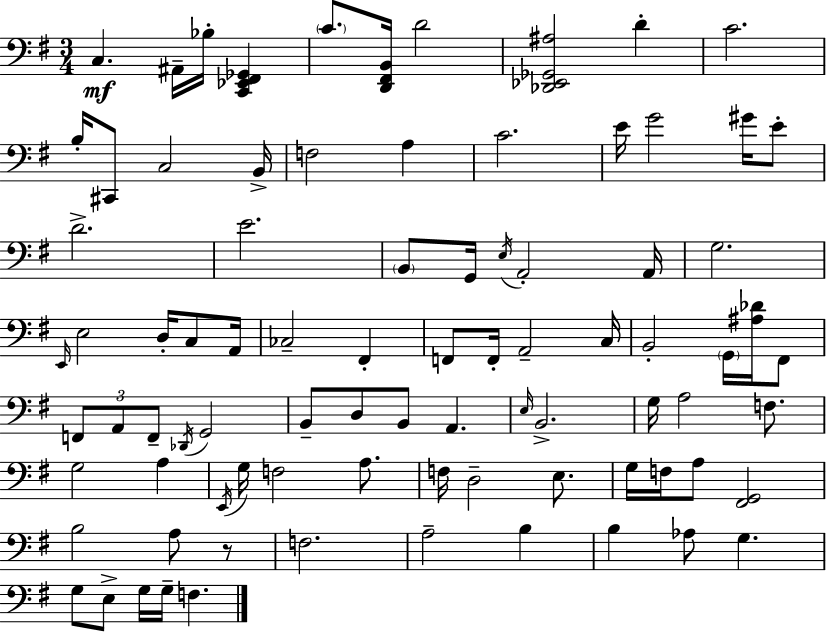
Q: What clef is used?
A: bass